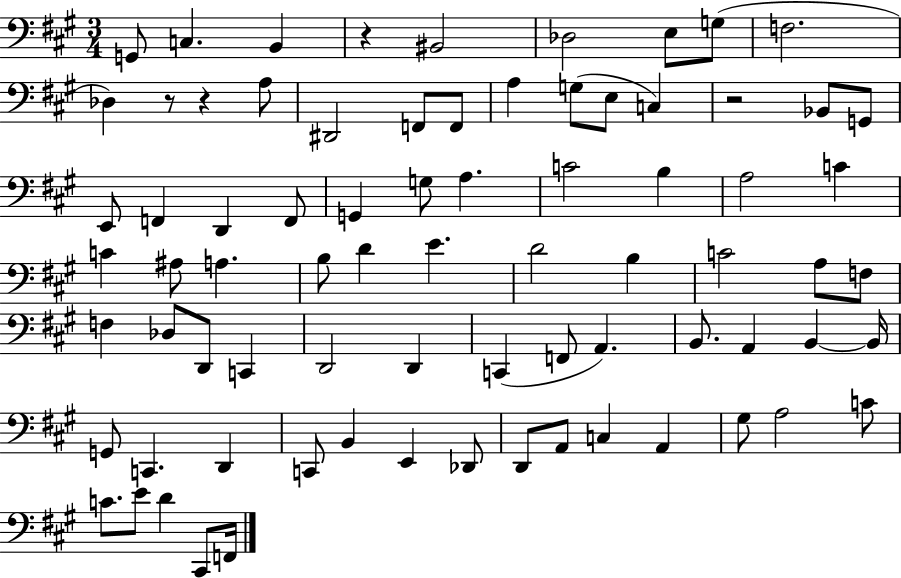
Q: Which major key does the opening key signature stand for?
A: A major